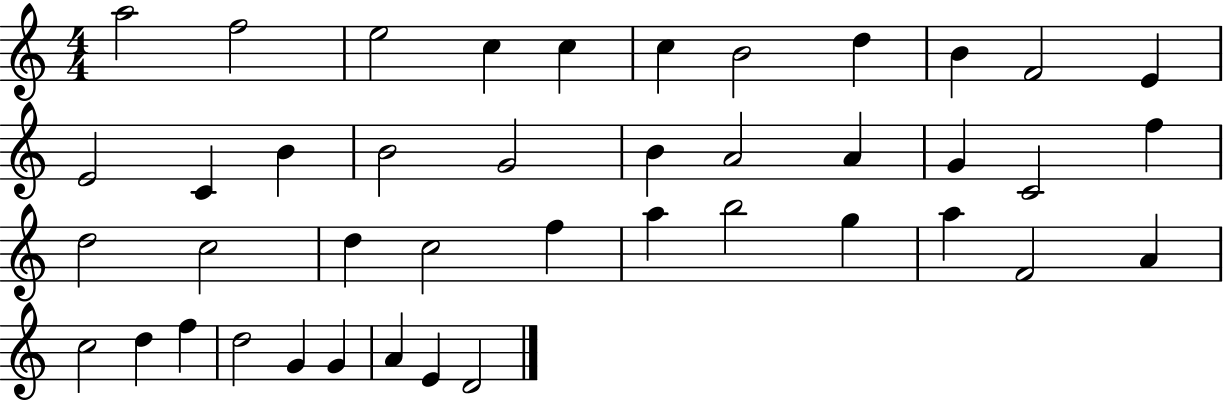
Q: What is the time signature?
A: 4/4